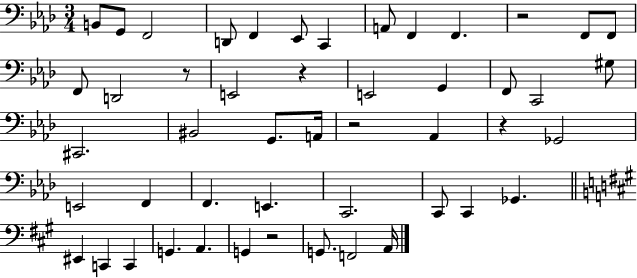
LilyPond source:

{
  \clef bass
  \numericTimeSignature
  \time 3/4
  \key aes \major
  b,8 g,8 f,2 | d,8 f,4 ees,8 c,4 | a,8 f,4 f,4. | r2 f,8 f,8 | \break f,8 d,2 r8 | e,2 r4 | e,2 g,4 | f,8 c,2 gis8 | \break cis,2. | bis,2 g,8. a,16 | r2 aes,4 | r4 ges,2 | \break e,2 f,4 | f,4. e,4. | c,2. | c,8 c,4 ges,4. | \break \bar "||" \break \key a \major eis,4 c,4 c,4 | g,4. a,4. | g,4 r2 | g,8. f,2 a,16 | \break \bar "|."
}